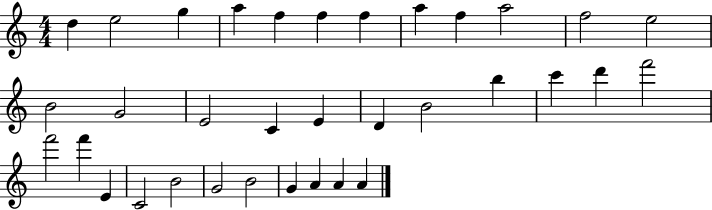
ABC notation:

X:1
T:
M:4/4
L:1/8
K:C
d2 e4 g2 | a2 f2 f2 f2 | a2 f2 a4 | f4 e4 |
B4 G4 | E4 C2 E2 | D2 B4 b2 | c'2 d'2 f'4 |
f'4 f'2 E2 | C4 B4 | G4 B4 | G2 A2 A2 A2 |]